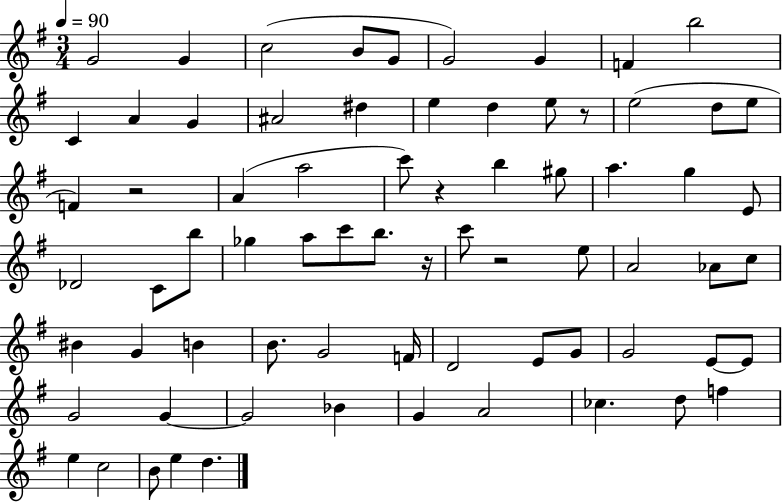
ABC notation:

X:1
T:
M:3/4
L:1/8
Q:1/4=90
K:G
G4 G2 | (c4 B G | G4) G2 | =F2 b4 |
C2 A2 G2 | ^A4 ^d2 | e2 d2 e z | (e4 d e |
=F2) z4 | (A2 a4 | c') z2 b2 ^g | a3 g2 E |
_D4 C b | _g2 a c' b3/2 z/2 | c' z4 e | A4 _A c |
^B2 G2 =B2 | B3/2 G4 =F/2 | D4 E G | G4 E- E |
G4 G2- | G4 _B2 | G2 A4 | _c3 d =f2 |
e2 c4 | B e2 d3 |]